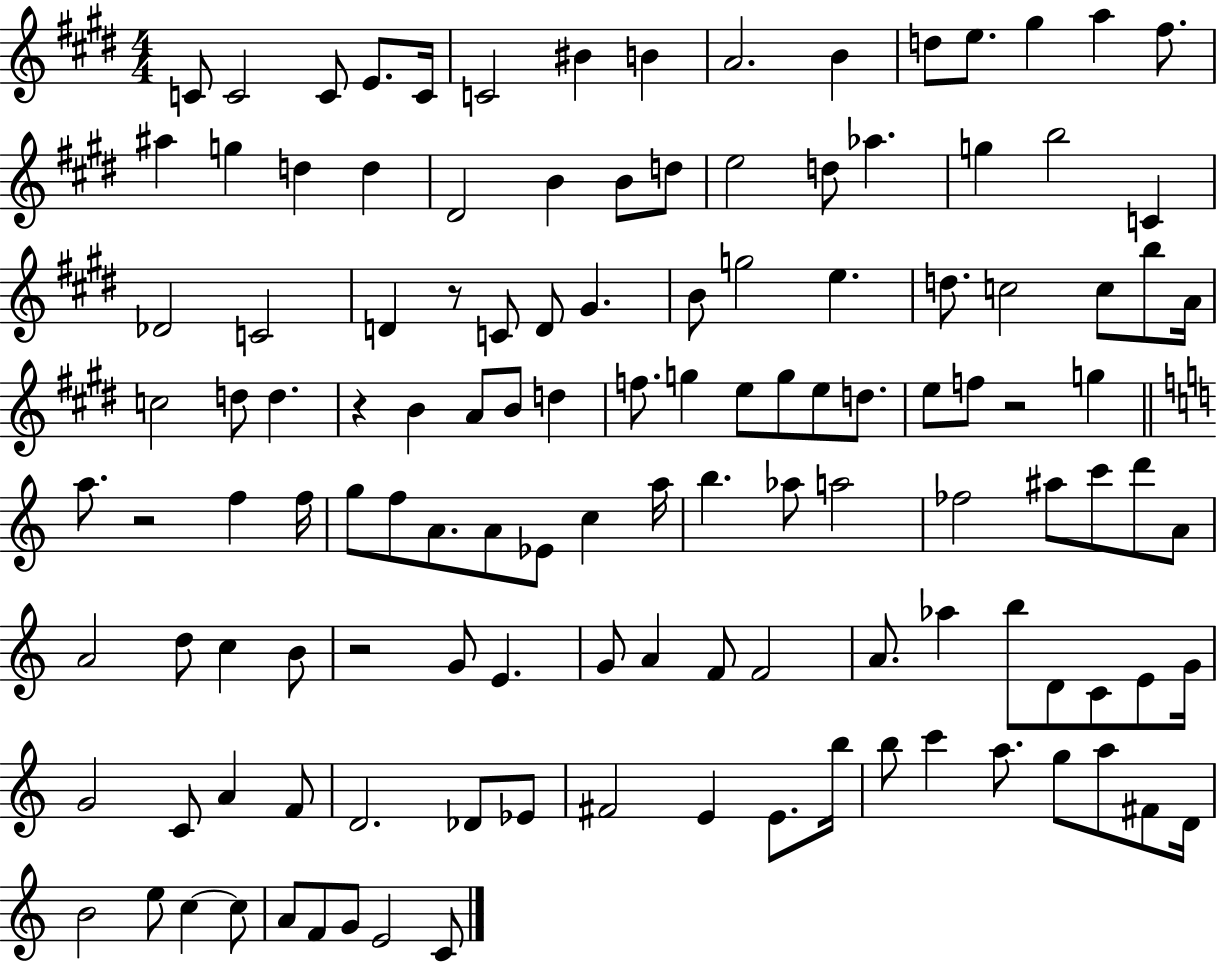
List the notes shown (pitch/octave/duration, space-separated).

C4/e C4/h C4/e E4/e. C4/s C4/h B#4/q B4/q A4/h. B4/q D5/e E5/e. G#5/q A5/q F#5/e. A#5/q G5/q D5/q D5/q D#4/h B4/q B4/e D5/e E5/h D5/e Ab5/q. G5/q B5/h C4/q Db4/h C4/h D4/q R/e C4/e D4/e G#4/q. B4/e G5/h E5/q. D5/e. C5/h C5/e B5/e A4/s C5/h D5/e D5/q. R/q B4/q A4/e B4/e D5/q F5/e. G5/q E5/e G5/e E5/e D5/e. E5/e F5/e R/h G5/q A5/e. R/h F5/q F5/s G5/e F5/e A4/e. A4/e Eb4/e C5/q A5/s B5/q. Ab5/e A5/h Fb5/h A#5/e C6/e D6/e A4/e A4/h D5/e C5/q B4/e R/h G4/e E4/q. G4/e A4/q F4/e F4/h A4/e. Ab5/q B5/e D4/e C4/e E4/e G4/s G4/h C4/e A4/q F4/e D4/h. Db4/e Eb4/e F#4/h E4/q E4/e. B5/s B5/e C6/q A5/e. G5/e A5/e F#4/e D4/s B4/h E5/e C5/q C5/e A4/e F4/e G4/e E4/h C4/e